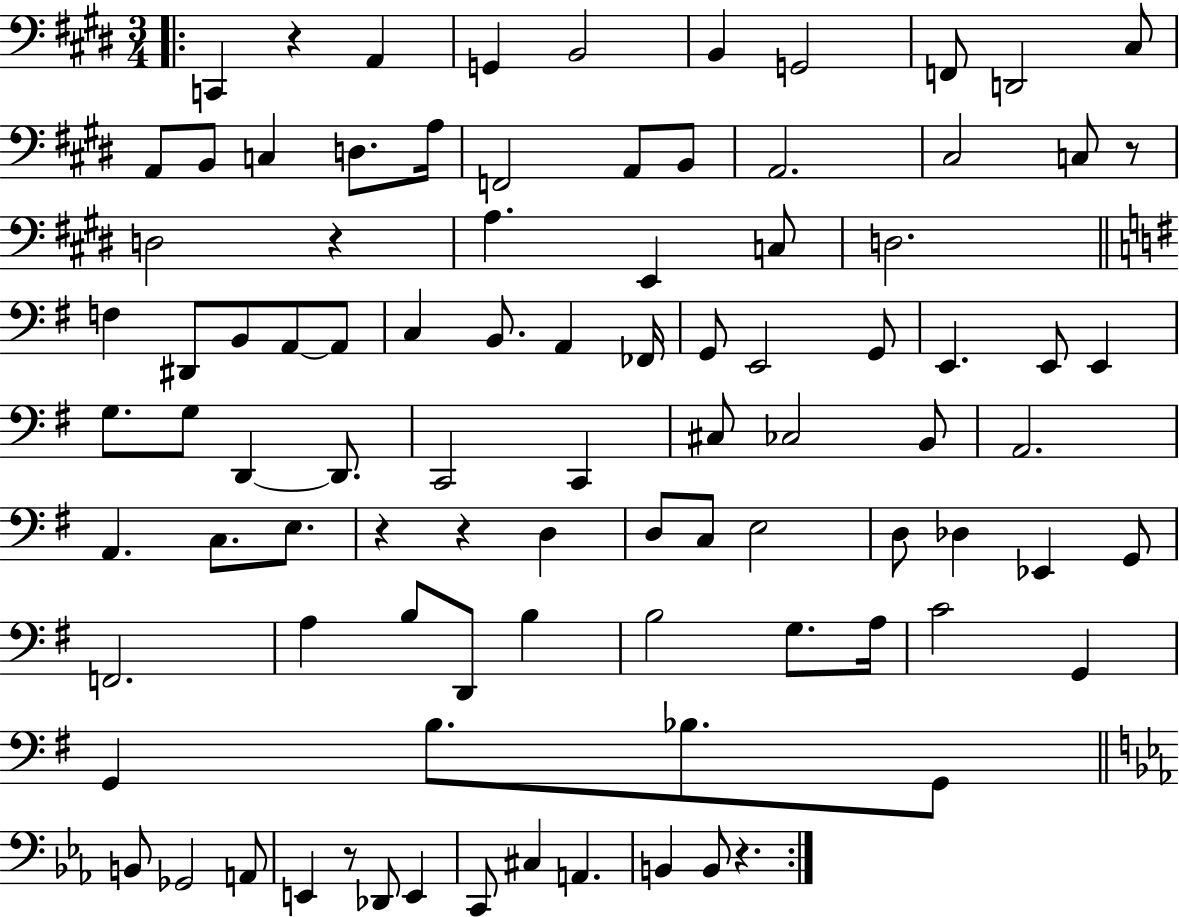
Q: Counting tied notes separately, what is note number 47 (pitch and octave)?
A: C#3